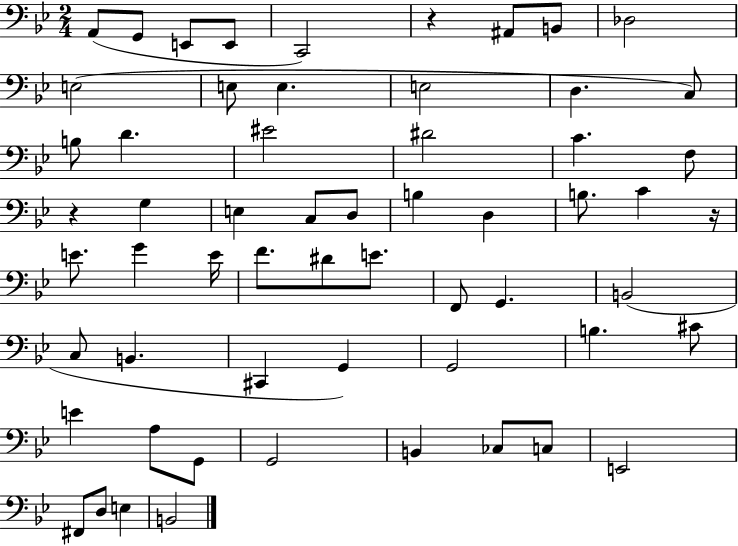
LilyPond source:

{
  \clef bass
  \numericTimeSignature
  \time 2/4
  \key bes \major
  a,8( g,8 e,8 e,8 | c,2) | r4 ais,8 b,8 | des2 | \break e2( | e8 e4. | e2 | d4. c8) | \break b8 d'4. | eis'2 | dis'2 | c'4. f8 | \break r4 g4 | e4 c8 d8 | b4 d4 | b8. c'4 r16 | \break e'8. g'4 e'16 | f'8. dis'8 e'8. | f,8 g,4. | b,2( | \break c8 b,4. | cis,4 g,4) | g,2 | b4. cis'8 | \break e'4 a8 g,8 | g,2 | b,4 ces8 c8 | e,2 | \break fis,8 d8 e4 | b,2 | \bar "|."
}